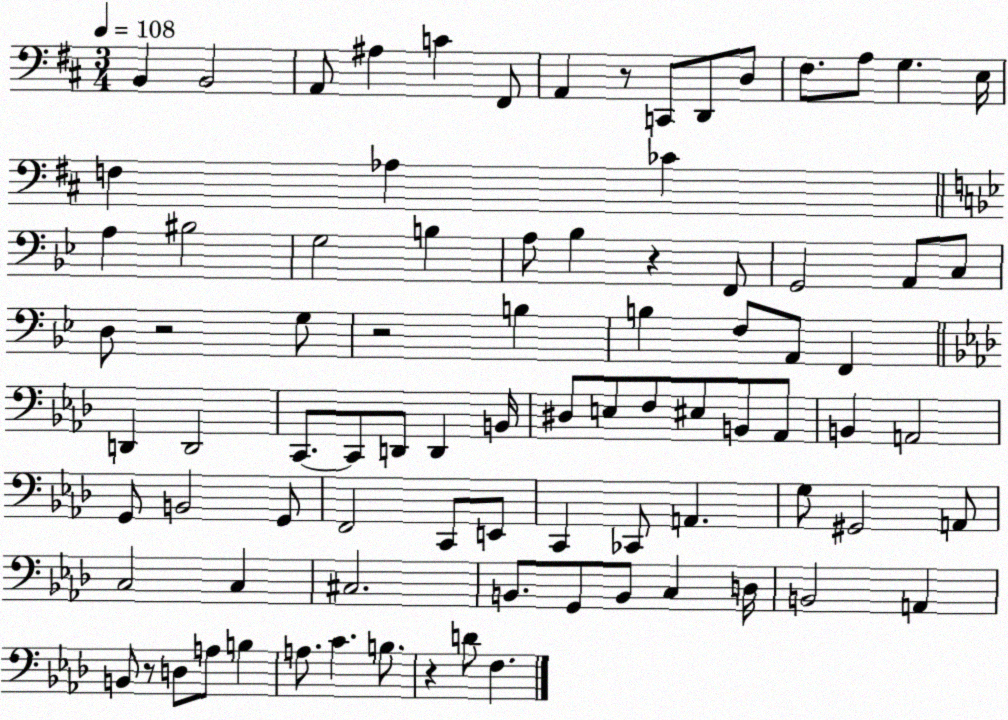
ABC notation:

X:1
T:
M:3/4
L:1/8
Q:1/4=108
K:D clef=bass
B,,2 B,,4 | A,, ^A,2 =C2 F,, | A,,2 z =C,, D,, D, | F,3/2 A, G,3 E,/2 |
=F,2 _A,2 _C2 ||
K:Bb clef=bass
A,2 ^B,4 | G,4 =B,2 | A, B,2 z2 F,, | G,,4 A,, C, |
D, z4 G, | z4 =B,2 | =B,2 F, A,, F,,2 ||
K:Ab clef=bass
=D,,2 =D,,4 | C,,3/2- C,, =D,, =D,,2 =B,,/2 | ^D, =E, F, ^E, =B,, A,, | =B,,2 =A,,4 |
G,, =B,,4 G,, | F,,4 C,, =E,, | C,,2 _C,, =A,,3 | G, ^G,,4 =A,, |
C,4 C,2 | ^C,6 | =B,,3/2 G,, =B,, C,2 =D,/2 | =B,,4 =A,,2 |
=B,, z =D, =A, =B,2 | =A,3/2 C3 =B,3/2 | z2 =D F,3 |]